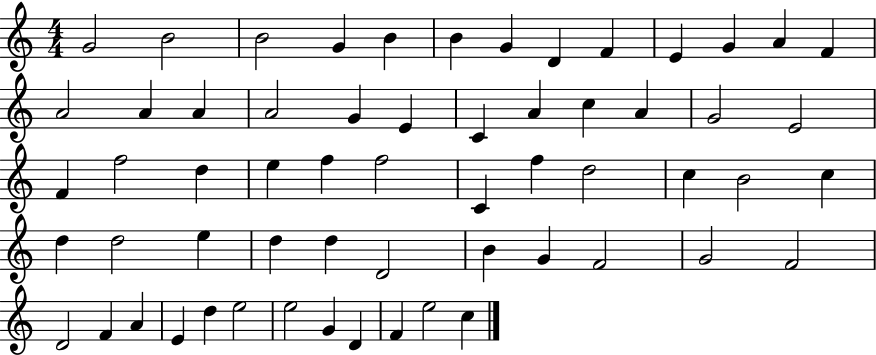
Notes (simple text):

G4/h B4/h B4/h G4/q B4/q B4/q G4/q D4/q F4/q E4/q G4/q A4/q F4/q A4/h A4/q A4/q A4/h G4/q E4/q C4/q A4/q C5/q A4/q G4/h E4/h F4/q F5/h D5/q E5/q F5/q F5/h C4/q F5/q D5/h C5/q B4/h C5/q D5/q D5/h E5/q D5/q D5/q D4/h B4/q G4/q F4/h G4/h F4/h D4/h F4/q A4/q E4/q D5/q E5/h E5/h G4/q D4/q F4/q E5/h C5/q